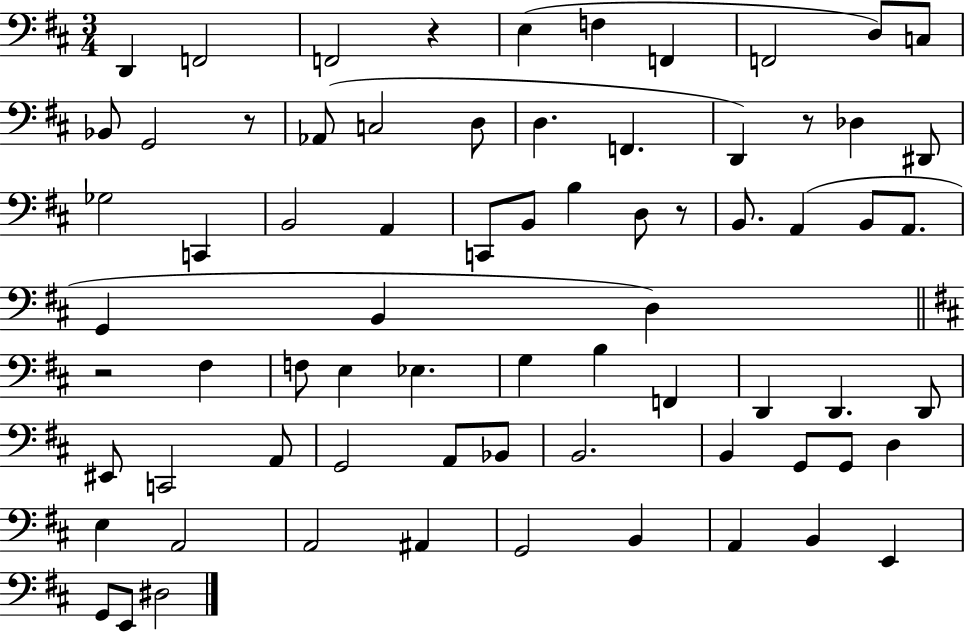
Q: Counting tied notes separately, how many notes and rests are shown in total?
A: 72